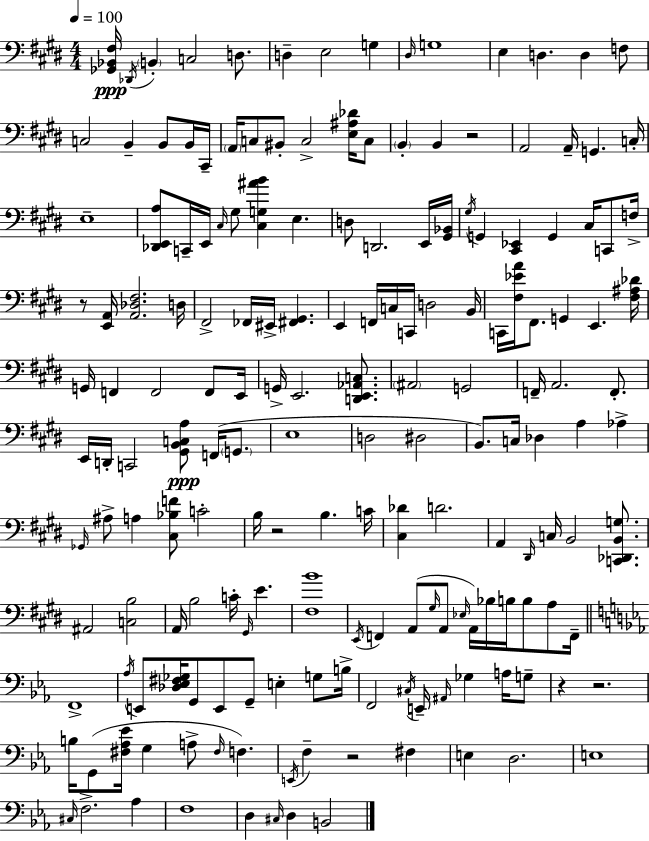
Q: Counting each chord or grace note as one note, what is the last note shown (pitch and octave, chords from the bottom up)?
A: B2